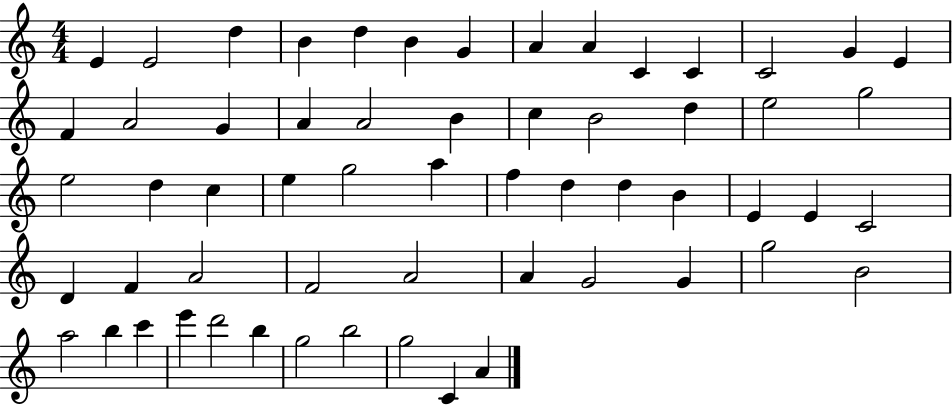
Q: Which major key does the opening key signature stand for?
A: C major